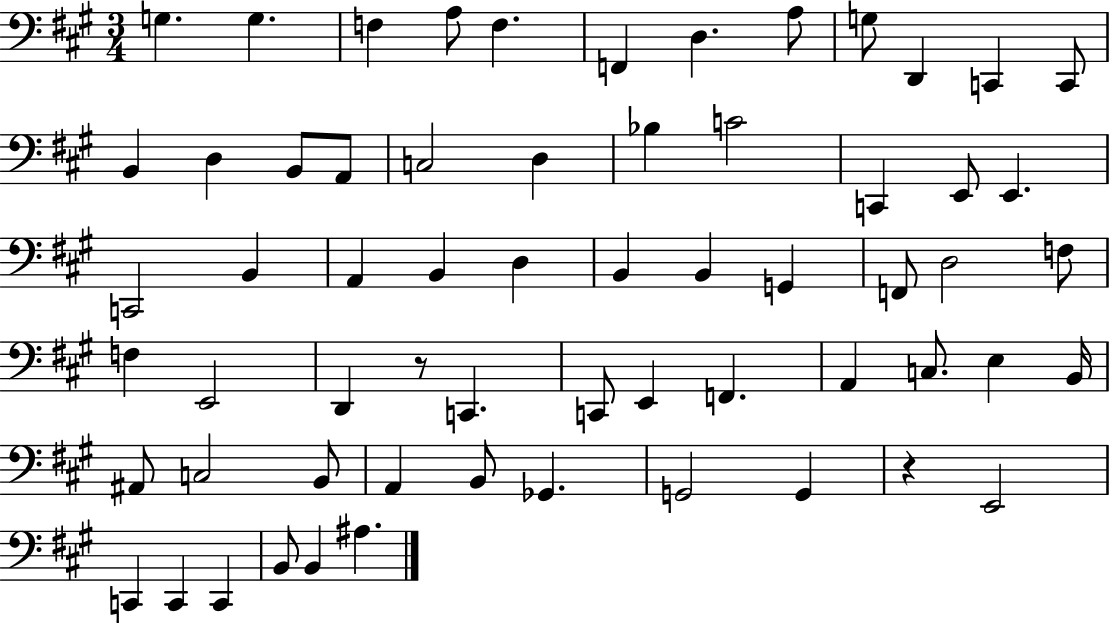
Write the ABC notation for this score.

X:1
T:
M:3/4
L:1/8
K:A clef=bass
=G,3 =G,3 | =F,2 A, =F,3 | =F,,2 D,3 A, | =G, D,,2 =C,,2 =C,, |
B,,2 D,2 B,, A,, | =C,4 D,2 | _B,2 =C4 | =C,,2 E,, E,,3 |
=C,,4 B,,2 | A,,2 B,,2 D,2 | B,,2 B,,2 =G,,2 | =F,, D,4 =F, |
=F,2 E,,4 | D,,2 z =C,,3 | =C,, E,,2 =F,,3 | A,,2 =C,3/2 E,2 B,,/2 |
^A,, =C,4 B,, | A,,2 B,, _G,,3 | =G,,4 =G,,2 | z2 E,,4 |
=C,,2 =C,,2 =C,,2 | B,, B,,2 ^A,3 |]